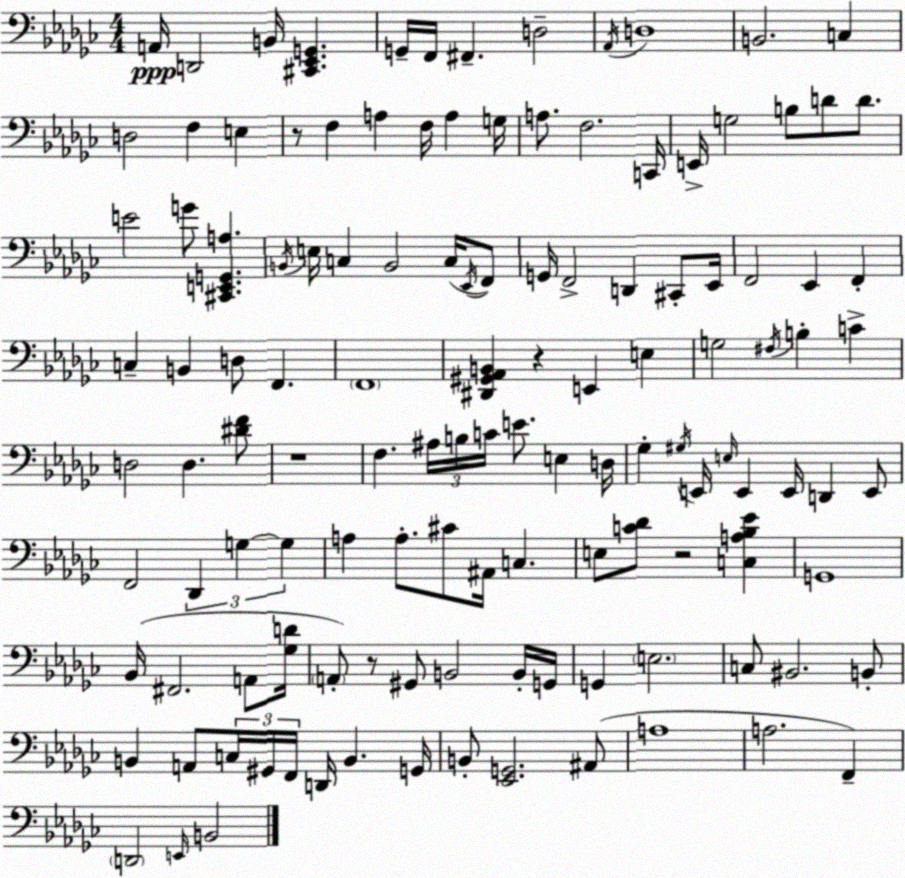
X:1
T:
M:4/4
L:1/8
K:Ebm clef=bass
!ppp!=A,,/2 =D,,4 =B,,/2 [^C,,E,,=G,,]3 | !tenuto!=G,,/2 F,,/2 !tenuto!^F,,3 !tenuto!=D,4 | {/A,,/2} =D,8 | =B,,6 =C,2 |
=D,4 F,2 =E,2 | z F,2 =A,2 F,/2 =A,2 =G,/2 | =A,3/2 F,6 =C,,/2 | !accent!=E,,/2 =G,4 =B, =D =D3/2 |
=E4 =G [^C,,=E,,=G,,=A,]3 | {/=B,,/2} =E,/2 =C,2 =B,,4 (=C,/2 {/_E,,/2} F,,) | =G,,/2 !accent!F,,4 =D,,2 .^C,, E,,/2 | F,,4 E,,2 .F,,2 |
!tenuto!=C,2 =B,,2 =D, F,,3 | F,,8 | [^D,,^G,,A,,=B,,]2 z2 =E,,2 =E,2 | =G,4 {/^F,/2} .=B,2 !accent!=C2 |
=D,4 =D,3 [^DF] | z8 | F,3 (3^A,/2 =B,/2 =C/2 =E3/2 =E,2 =D,/2 | .G,2 {/^G,/2} =E,,/2 {=E,/2} =E,,2 =E,,/2 =D,,2 =E,, |
F,,4 (3D,,2 =G,2- =G,2 | =A,2 .=A,3/2 ^C ^A,,/2 =C,3 | =E, [=CD] z4 [=C,=A,B,_E]2 | =G,,8 |
(B,,/2 ^F,,6 =A,, [G,=D]/2 | .=A,,) z ^G,, =B,,4 .=B,,/2 =G,,/2 | =G,,2 =E,6 | =C, ^B,,6 .=B,, |
=B,,2 =A,, (3=C,/2 ^G,,/2 F,,/2 =D,,/2 =B,,3 =G,,/2 | .=B,, [E,,=G,,]6 (^A,, | =A,8 | =A,6 !tenuto!F,,2) |
=D,,4 {=E,,/2} =B,,4 |]